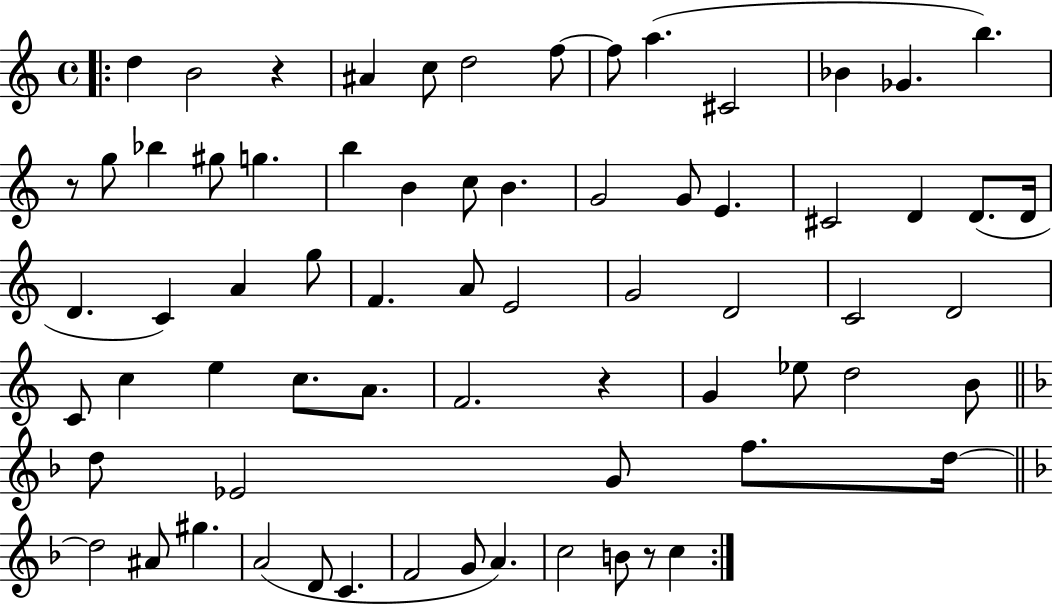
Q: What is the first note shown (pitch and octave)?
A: D5